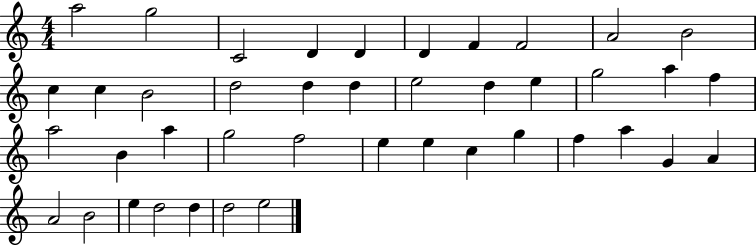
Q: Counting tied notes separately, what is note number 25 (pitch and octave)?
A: A5